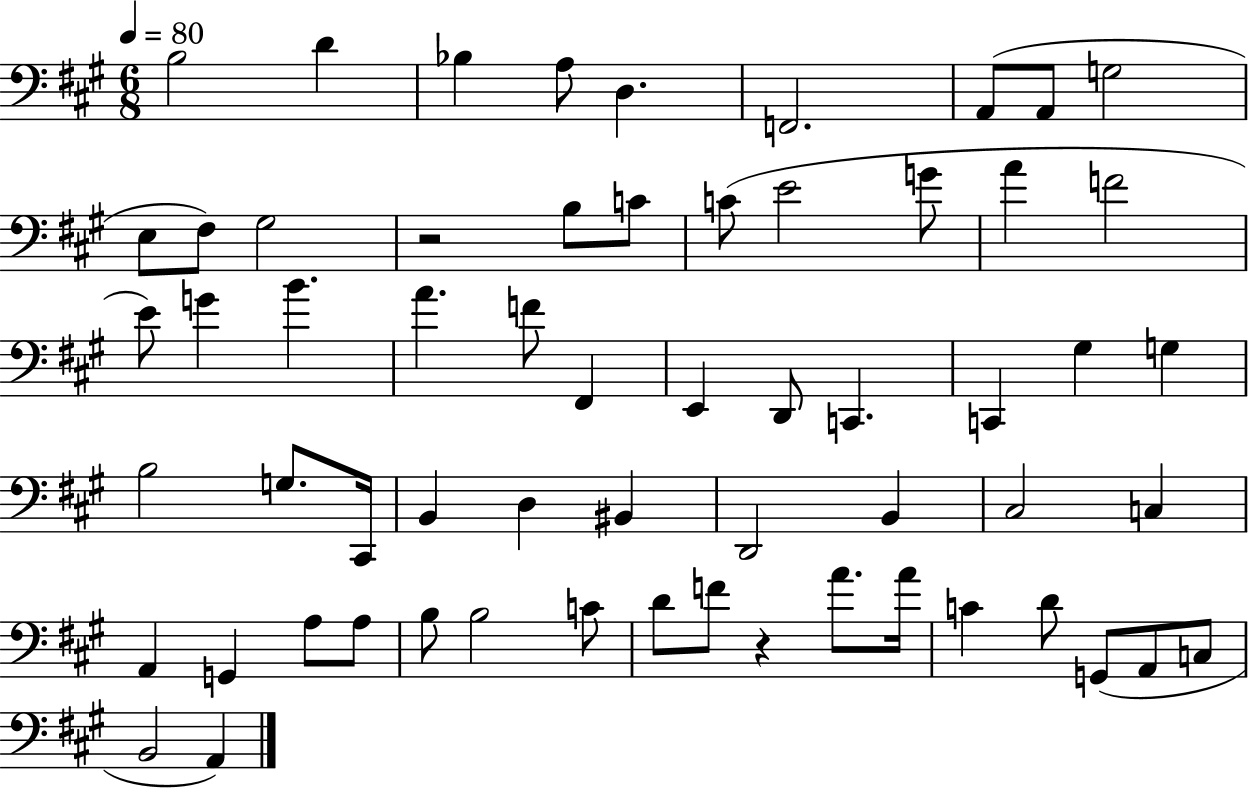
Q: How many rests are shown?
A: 2